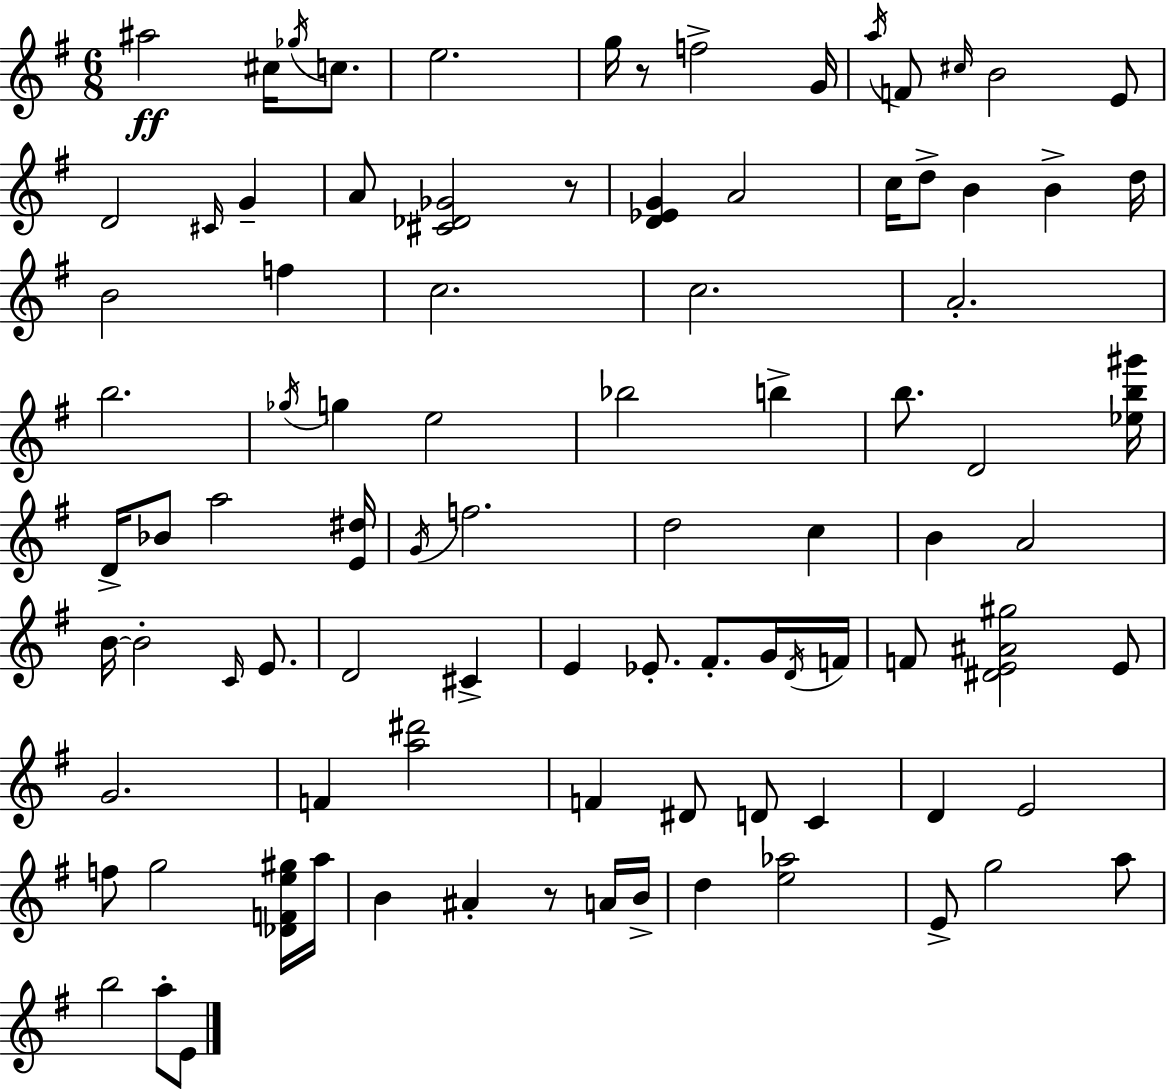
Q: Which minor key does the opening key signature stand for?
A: E minor